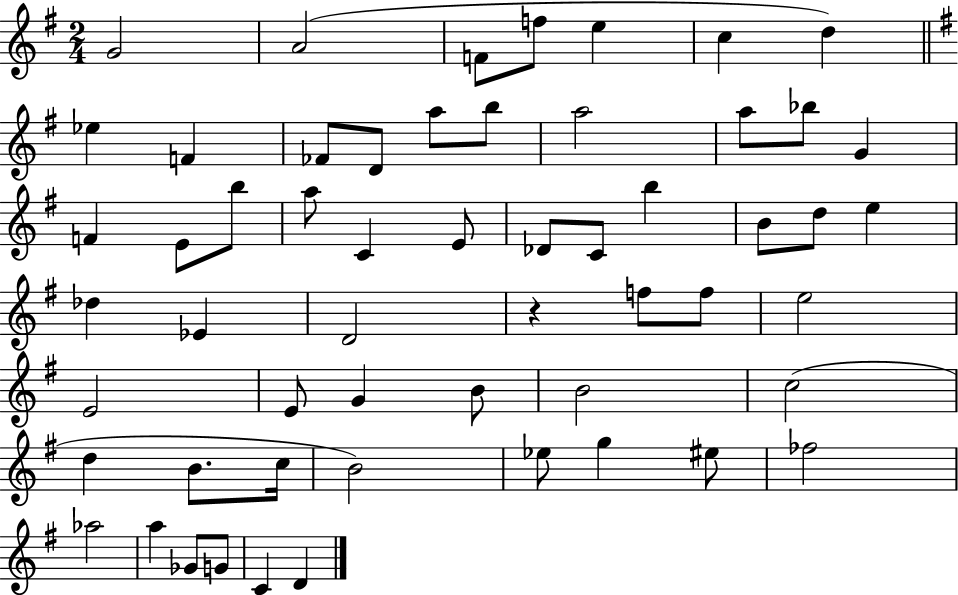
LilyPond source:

{
  \clef treble
  \numericTimeSignature
  \time 2/4
  \key g \major
  g'2 | a'2( | f'8 f''8 e''4 | c''4 d''4) | \break \bar "||" \break \key g \major ees''4 f'4 | fes'8 d'8 a''8 b''8 | a''2 | a''8 bes''8 g'4 | \break f'4 e'8 b''8 | a''8 c'4 e'8 | des'8 c'8 b''4 | b'8 d''8 e''4 | \break des''4 ees'4 | d'2 | r4 f''8 f''8 | e''2 | \break e'2 | e'8 g'4 b'8 | b'2 | c''2( | \break d''4 b'8. c''16 | b'2) | ees''8 g''4 eis''8 | fes''2 | \break aes''2 | a''4 ges'8 g'8 | c'4 d'4 | \bar "|."
}